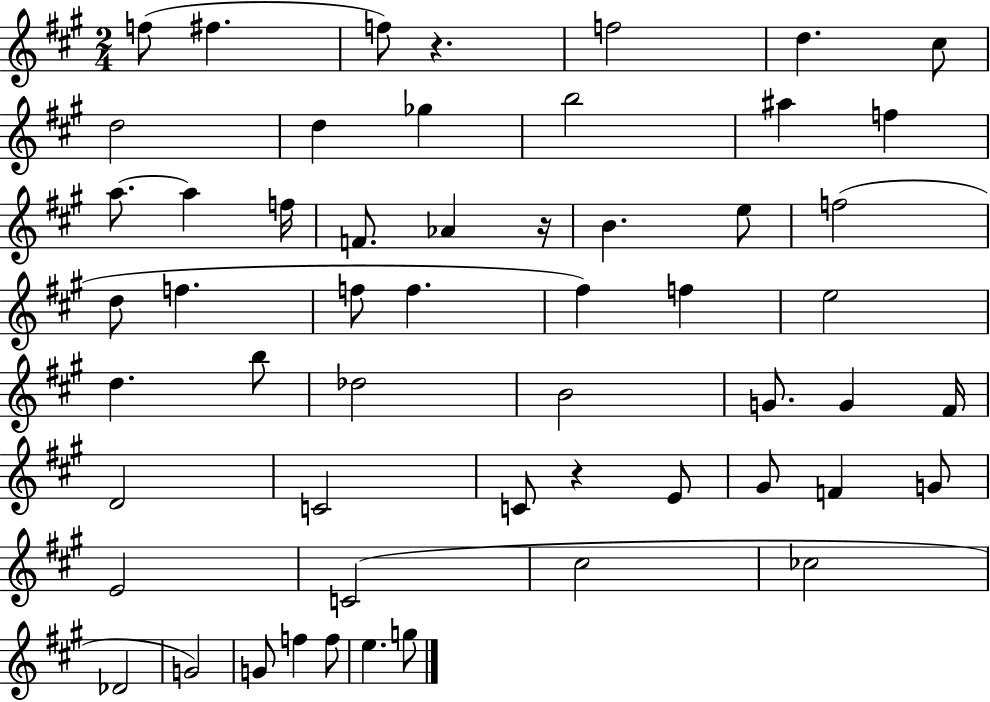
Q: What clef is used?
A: treble